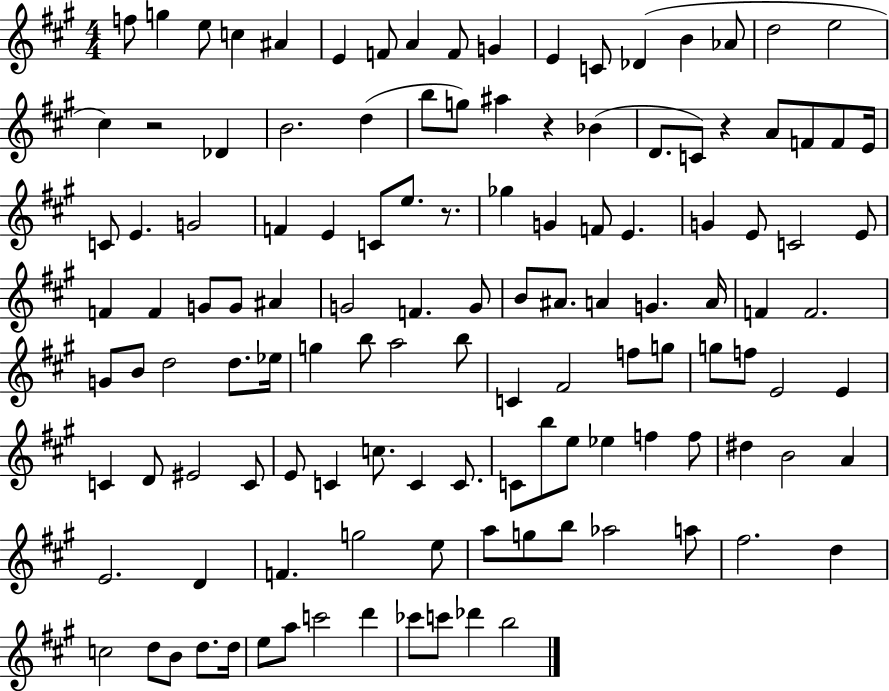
F5/e G5/q E5/e C5/q A#4/q E4/q F4/e A4/q F4/e G4/q E4/q C4/e Db4/q B4/q Ab4/e D5/h E5/h C#5/q R/h Db4/q B4/h. D5/q B5/e G5/e A#5/q R/q Bb4/q D4/e. C4/e R/q A4/e F4/e F4/e E4/s C4/e E4/q. G4/h F4/q E4/q C4/e E5/e. R/e. Gb5/q G4/q F4/e E4/q. G4/q E4/e C4/h E4/e F4/q F4/q G4/e G4/e A#4/q G4/h F4/q. G4/e B4/e A#4/e. A4/q G4/q. A4/s F4/q F4/h. G4/e B4/e D5/h D5/e. Eb5/s G5/q B5/e A5/h B5/e C4/q F#4/h F5/e G5/e G5/e F5/e E4/h E4/q C4/q D4/e E#4/h C4/e E4/e C4/q C5/e. C4/q C4/e. C4/e B5/e E5/e Eb5/q F5/q F5/e D#5/q B4/h A4/q E4/h. D4/q F4/q. G5/h E5/e A5/e G5/e B5/e Ab5/h A5/e F#5/h. D5/q C5/h D5/e B4/e D5/e. D5/s E5/e A5/e C6/h D6/q Cb6/e C6/e Db6/q B5/h